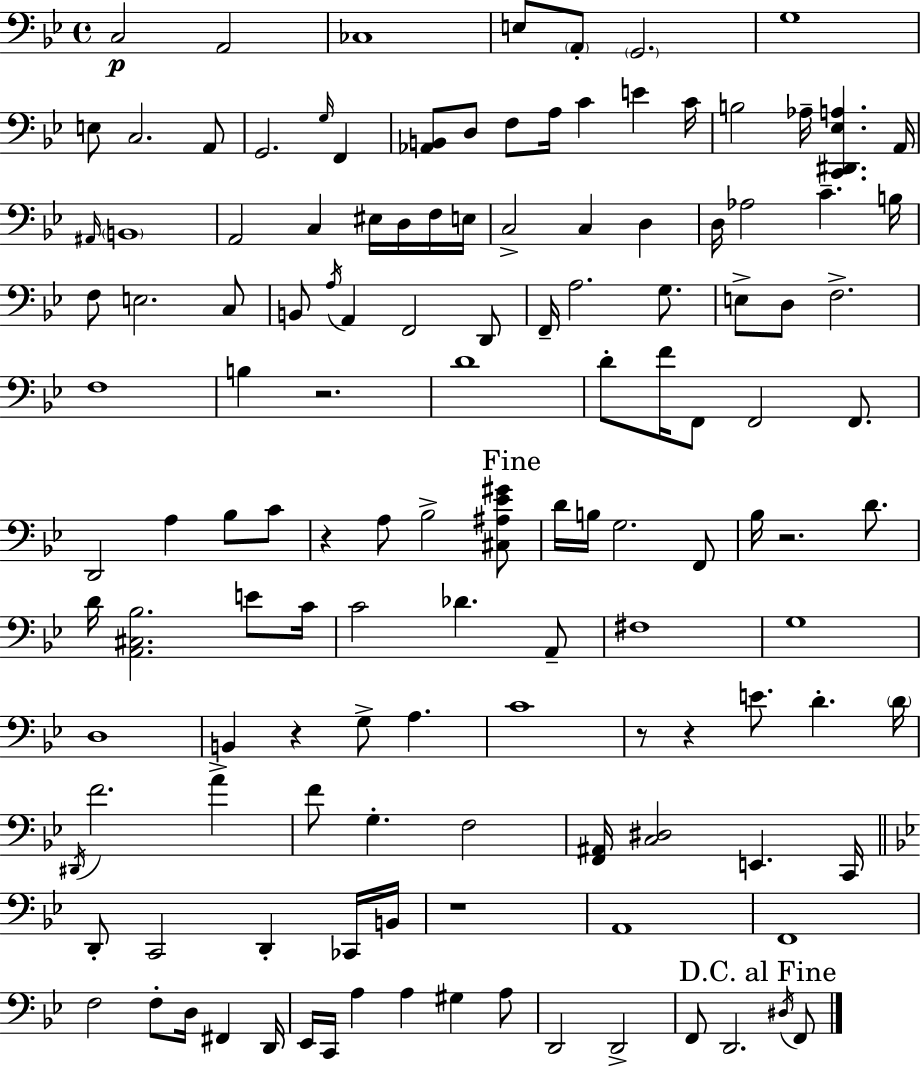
X:1
T:
M:C
L:1/8
K:Bb clef=bass
!p!C,4 A,,4 | _C,8 | =E, .A,, G,,6 | G,8 |
=E, C,6 A,, | G,,6 {G,/2} F,,2 | [_A,,=B,,] D, F, =A,/2 C2 =E2 C/2 | =B,4 !tenuto!_A,/2 [C,,^D,,E,=A,]3 =A,,/2 |
{^A,,/2} =B,,8 | A,,4 C,2 ^E,/2 D,/2 F,/2 =E,/2 | !accent!C,4 C,2 D,2 | D,/2 _A,4 !tenuto!C3 =B,/2 |
F, =E,6 C, | =B,, {/A,/2} A,,2 F,,4 D,, | !tenuto!F,,/2 A,6 G,3/2 | !accent!=E, D, !accent!F,6 |
F,8 | =B,2 z6 | D8 | .D F/2 F,, F,,4 F,,3/2 |
D,,4 A,2 B, C | z2 A, !accent!B,4 [^C,^A,E^G] "^Fine"| D/2 =B,/2 G,6 F,, | B,/2 z6 D3/2 |
D/2 [A,,^C,B,]6 =E =C/2 | C4 _D3 !tenuto!A,, | ^F,8 | G,8 |
D,8 | =B,,2 z2 !accent!G, A,3 | C8 | z z2 =E3/2 .D3 D/2 |
{/^D,,/2} F6 !accent!A2 | F .G,3 F,4 | [F,,^A,,]/2 [C,^D,]4 =E,,3 C,,/2 ||
K:Bb clef=bass
.D,, C,,4 .D,,2 _C,,/2 =B,,/2 | z8 | A,,8 | F,,8 |
F,4 .F, D,/2 ^F,,2 D,,/2 | E,,/2 C,,/2 A,2 A,2 ^G,2 A, | D,,4 !accent!D,,4 | F,, D,,6 {/^D,/2} F,, "^D.C. al Fine"|]